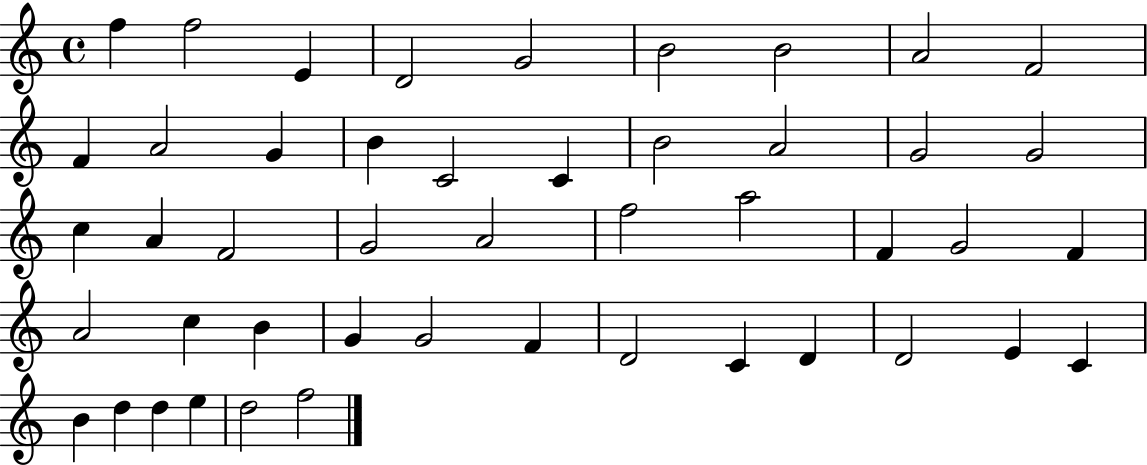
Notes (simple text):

F5/q F5/h E4/q D4/h G4/h B4/h B4/h A4/h F4/h F4/q A4/h G4/q B4/q C4/h C4/q B4/h A4/h G4/h G4/h C5/q A4/q F4/h G4/h A4/h F5/h A5/h F4/q G4/h F4/q A4/h C5/q B4/q G4/q G4/h F4/q D4/h C4/q D4/q D4/h E4/q C4/q B4/q D5/q D5/q E5/q D5/h F5/h